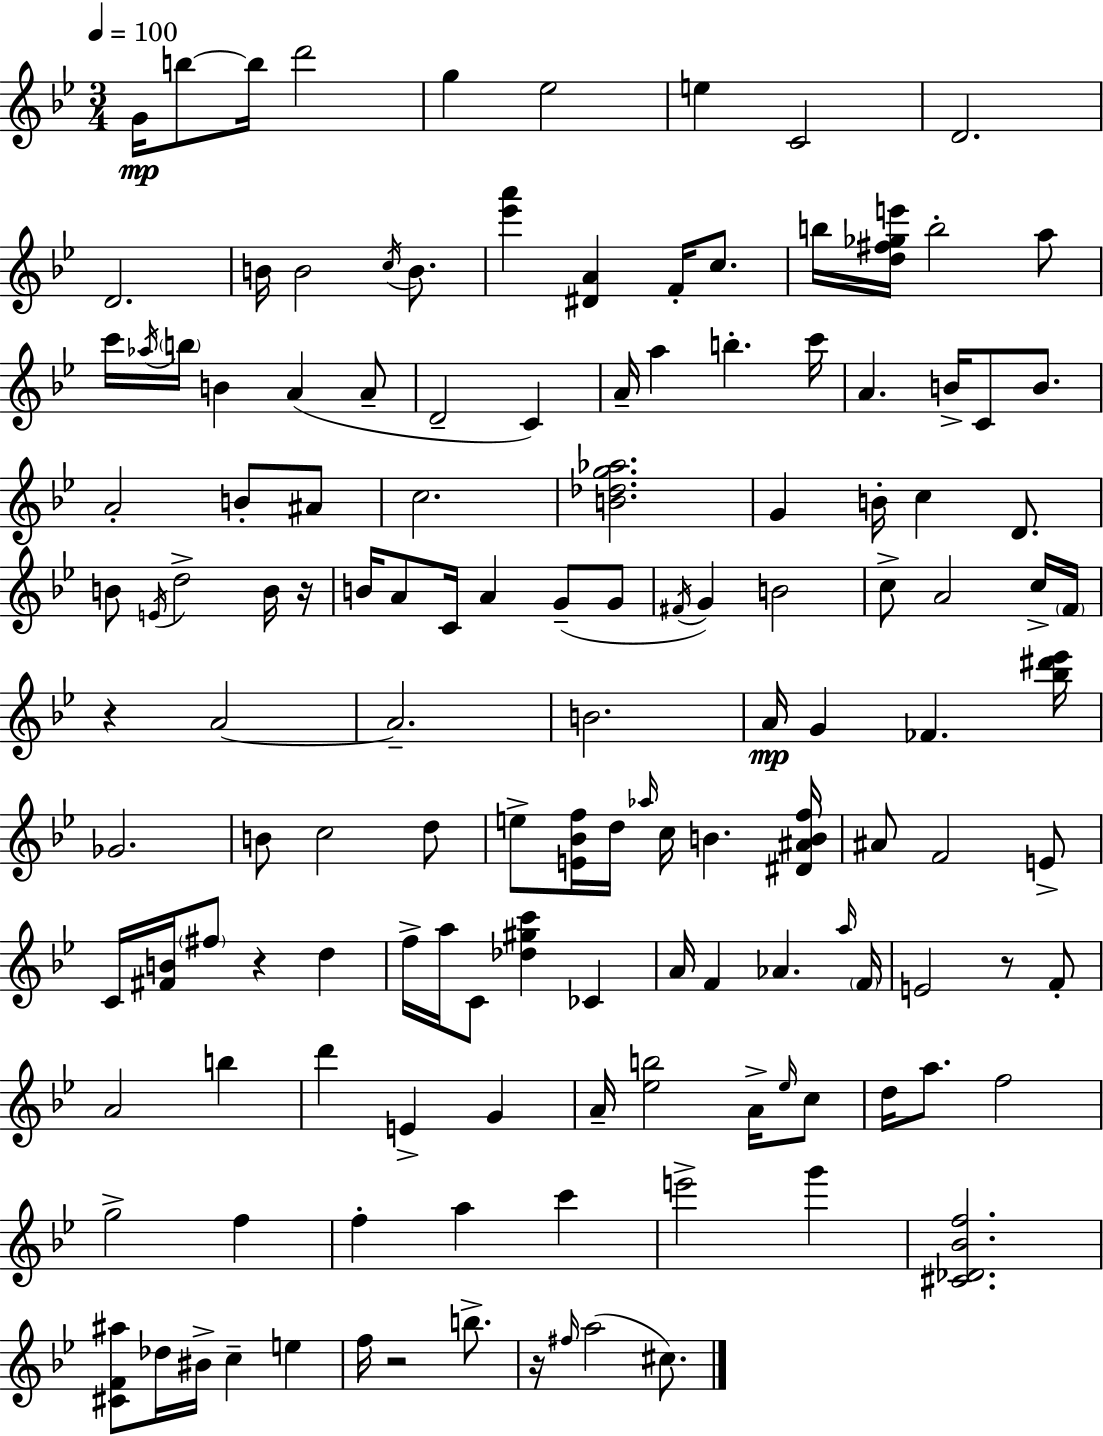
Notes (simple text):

G4/s B5/e B5/s D6/h G5/q Eb5/h E5/q C4/h D4/h. D4/h. B4/s B4/h {C5/s} B4/e. [Eb6,A6]/q [D#4,A4]/q F4/s C5/e. B5/s [D5,F#5,Gb5,E6]/s B5/h A5/e C6/s {Ab5/s} B5/s B4/q A4/q A4/e D4/h C4/q A4/s A5/q B5/q. C6/s A4/q. B4/s C4/e B4/e. A4/h B4/e A#4/e C5/h. [B4,Db5,G5,Ab5]/h. G4/q B4/s C5/q D4/e. B4/e {E4/s} D5/h B4/s R/s B4/s A4/e C4/s A4/q G4/e G4/e {F#4/s} G4/q B4/h C5/e A4/h C5/s F4/s R/q A4/h A4/h. B4/h. A4/s G4/q Fb4/q. [Bb5,D#6,Eb6]/s Gb4/h. B4/e C5/h D5/e E5/e [E4,Bb4,F5]/s D5/s {Ab5/s} C5/s B4/q. [D#4,A#4,B4,F5]/s A#4/e F4/h E4/e C4/s [F#4,B4]/s F#5/e R/q D5/q F5/s A5/s C4/e [Db5,G#5,C6]/q Cb4/q A4/s F4/q Ab4/q. {A5/s} F4/s E4/h R/e F4/e A4/h B5/q D6/q E4/q G4/q A4/s [Eb5,B5]/h A4/s {Eb5/s} C5/e D5/s A5/e. F5/h G5/h F5/q F5/q A5/q C6/q E6/h G6/q [C#4,Db4,Bb4,F5]/h. [C#4,F4,A#5]/e Db5/s B#4/s C5/q E5/q F5/s R/h B5/e. R/s {F#5/s} A5/h C#5/e.